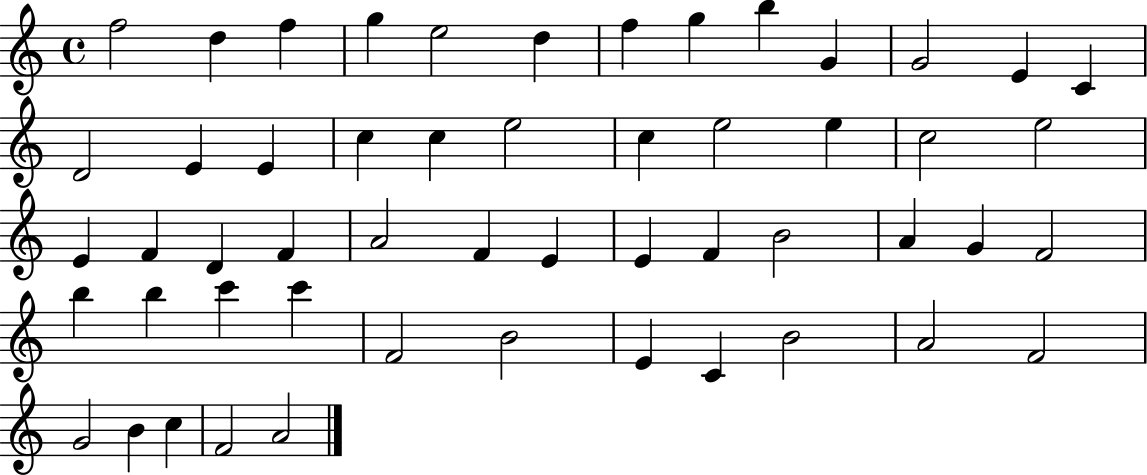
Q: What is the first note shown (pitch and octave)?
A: F5